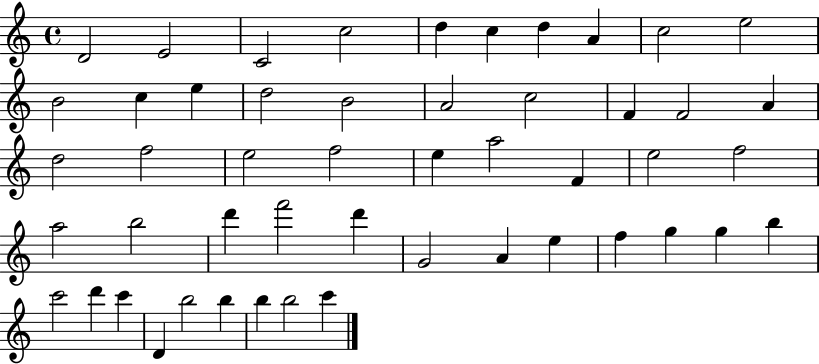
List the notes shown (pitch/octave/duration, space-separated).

D4/h E4/h C4/h C5/h D5/q C5/q D5/q A4/q C5/h E5/h B4/h C5/q E5/q D5/h B4/h A4/h C5/h F4/q F4/h A4/q D5/h F5/h E5/h F5/h E5/q A5/h F4/q E5/h F5/h A5/h B5/h D6/q F6/h D6/q G4/h A4/q E5/q F5/q G5/q G5/q B5/q C6/h D6/q C6/q D4/q B5/h B5/q B5/q B5/h C6/q